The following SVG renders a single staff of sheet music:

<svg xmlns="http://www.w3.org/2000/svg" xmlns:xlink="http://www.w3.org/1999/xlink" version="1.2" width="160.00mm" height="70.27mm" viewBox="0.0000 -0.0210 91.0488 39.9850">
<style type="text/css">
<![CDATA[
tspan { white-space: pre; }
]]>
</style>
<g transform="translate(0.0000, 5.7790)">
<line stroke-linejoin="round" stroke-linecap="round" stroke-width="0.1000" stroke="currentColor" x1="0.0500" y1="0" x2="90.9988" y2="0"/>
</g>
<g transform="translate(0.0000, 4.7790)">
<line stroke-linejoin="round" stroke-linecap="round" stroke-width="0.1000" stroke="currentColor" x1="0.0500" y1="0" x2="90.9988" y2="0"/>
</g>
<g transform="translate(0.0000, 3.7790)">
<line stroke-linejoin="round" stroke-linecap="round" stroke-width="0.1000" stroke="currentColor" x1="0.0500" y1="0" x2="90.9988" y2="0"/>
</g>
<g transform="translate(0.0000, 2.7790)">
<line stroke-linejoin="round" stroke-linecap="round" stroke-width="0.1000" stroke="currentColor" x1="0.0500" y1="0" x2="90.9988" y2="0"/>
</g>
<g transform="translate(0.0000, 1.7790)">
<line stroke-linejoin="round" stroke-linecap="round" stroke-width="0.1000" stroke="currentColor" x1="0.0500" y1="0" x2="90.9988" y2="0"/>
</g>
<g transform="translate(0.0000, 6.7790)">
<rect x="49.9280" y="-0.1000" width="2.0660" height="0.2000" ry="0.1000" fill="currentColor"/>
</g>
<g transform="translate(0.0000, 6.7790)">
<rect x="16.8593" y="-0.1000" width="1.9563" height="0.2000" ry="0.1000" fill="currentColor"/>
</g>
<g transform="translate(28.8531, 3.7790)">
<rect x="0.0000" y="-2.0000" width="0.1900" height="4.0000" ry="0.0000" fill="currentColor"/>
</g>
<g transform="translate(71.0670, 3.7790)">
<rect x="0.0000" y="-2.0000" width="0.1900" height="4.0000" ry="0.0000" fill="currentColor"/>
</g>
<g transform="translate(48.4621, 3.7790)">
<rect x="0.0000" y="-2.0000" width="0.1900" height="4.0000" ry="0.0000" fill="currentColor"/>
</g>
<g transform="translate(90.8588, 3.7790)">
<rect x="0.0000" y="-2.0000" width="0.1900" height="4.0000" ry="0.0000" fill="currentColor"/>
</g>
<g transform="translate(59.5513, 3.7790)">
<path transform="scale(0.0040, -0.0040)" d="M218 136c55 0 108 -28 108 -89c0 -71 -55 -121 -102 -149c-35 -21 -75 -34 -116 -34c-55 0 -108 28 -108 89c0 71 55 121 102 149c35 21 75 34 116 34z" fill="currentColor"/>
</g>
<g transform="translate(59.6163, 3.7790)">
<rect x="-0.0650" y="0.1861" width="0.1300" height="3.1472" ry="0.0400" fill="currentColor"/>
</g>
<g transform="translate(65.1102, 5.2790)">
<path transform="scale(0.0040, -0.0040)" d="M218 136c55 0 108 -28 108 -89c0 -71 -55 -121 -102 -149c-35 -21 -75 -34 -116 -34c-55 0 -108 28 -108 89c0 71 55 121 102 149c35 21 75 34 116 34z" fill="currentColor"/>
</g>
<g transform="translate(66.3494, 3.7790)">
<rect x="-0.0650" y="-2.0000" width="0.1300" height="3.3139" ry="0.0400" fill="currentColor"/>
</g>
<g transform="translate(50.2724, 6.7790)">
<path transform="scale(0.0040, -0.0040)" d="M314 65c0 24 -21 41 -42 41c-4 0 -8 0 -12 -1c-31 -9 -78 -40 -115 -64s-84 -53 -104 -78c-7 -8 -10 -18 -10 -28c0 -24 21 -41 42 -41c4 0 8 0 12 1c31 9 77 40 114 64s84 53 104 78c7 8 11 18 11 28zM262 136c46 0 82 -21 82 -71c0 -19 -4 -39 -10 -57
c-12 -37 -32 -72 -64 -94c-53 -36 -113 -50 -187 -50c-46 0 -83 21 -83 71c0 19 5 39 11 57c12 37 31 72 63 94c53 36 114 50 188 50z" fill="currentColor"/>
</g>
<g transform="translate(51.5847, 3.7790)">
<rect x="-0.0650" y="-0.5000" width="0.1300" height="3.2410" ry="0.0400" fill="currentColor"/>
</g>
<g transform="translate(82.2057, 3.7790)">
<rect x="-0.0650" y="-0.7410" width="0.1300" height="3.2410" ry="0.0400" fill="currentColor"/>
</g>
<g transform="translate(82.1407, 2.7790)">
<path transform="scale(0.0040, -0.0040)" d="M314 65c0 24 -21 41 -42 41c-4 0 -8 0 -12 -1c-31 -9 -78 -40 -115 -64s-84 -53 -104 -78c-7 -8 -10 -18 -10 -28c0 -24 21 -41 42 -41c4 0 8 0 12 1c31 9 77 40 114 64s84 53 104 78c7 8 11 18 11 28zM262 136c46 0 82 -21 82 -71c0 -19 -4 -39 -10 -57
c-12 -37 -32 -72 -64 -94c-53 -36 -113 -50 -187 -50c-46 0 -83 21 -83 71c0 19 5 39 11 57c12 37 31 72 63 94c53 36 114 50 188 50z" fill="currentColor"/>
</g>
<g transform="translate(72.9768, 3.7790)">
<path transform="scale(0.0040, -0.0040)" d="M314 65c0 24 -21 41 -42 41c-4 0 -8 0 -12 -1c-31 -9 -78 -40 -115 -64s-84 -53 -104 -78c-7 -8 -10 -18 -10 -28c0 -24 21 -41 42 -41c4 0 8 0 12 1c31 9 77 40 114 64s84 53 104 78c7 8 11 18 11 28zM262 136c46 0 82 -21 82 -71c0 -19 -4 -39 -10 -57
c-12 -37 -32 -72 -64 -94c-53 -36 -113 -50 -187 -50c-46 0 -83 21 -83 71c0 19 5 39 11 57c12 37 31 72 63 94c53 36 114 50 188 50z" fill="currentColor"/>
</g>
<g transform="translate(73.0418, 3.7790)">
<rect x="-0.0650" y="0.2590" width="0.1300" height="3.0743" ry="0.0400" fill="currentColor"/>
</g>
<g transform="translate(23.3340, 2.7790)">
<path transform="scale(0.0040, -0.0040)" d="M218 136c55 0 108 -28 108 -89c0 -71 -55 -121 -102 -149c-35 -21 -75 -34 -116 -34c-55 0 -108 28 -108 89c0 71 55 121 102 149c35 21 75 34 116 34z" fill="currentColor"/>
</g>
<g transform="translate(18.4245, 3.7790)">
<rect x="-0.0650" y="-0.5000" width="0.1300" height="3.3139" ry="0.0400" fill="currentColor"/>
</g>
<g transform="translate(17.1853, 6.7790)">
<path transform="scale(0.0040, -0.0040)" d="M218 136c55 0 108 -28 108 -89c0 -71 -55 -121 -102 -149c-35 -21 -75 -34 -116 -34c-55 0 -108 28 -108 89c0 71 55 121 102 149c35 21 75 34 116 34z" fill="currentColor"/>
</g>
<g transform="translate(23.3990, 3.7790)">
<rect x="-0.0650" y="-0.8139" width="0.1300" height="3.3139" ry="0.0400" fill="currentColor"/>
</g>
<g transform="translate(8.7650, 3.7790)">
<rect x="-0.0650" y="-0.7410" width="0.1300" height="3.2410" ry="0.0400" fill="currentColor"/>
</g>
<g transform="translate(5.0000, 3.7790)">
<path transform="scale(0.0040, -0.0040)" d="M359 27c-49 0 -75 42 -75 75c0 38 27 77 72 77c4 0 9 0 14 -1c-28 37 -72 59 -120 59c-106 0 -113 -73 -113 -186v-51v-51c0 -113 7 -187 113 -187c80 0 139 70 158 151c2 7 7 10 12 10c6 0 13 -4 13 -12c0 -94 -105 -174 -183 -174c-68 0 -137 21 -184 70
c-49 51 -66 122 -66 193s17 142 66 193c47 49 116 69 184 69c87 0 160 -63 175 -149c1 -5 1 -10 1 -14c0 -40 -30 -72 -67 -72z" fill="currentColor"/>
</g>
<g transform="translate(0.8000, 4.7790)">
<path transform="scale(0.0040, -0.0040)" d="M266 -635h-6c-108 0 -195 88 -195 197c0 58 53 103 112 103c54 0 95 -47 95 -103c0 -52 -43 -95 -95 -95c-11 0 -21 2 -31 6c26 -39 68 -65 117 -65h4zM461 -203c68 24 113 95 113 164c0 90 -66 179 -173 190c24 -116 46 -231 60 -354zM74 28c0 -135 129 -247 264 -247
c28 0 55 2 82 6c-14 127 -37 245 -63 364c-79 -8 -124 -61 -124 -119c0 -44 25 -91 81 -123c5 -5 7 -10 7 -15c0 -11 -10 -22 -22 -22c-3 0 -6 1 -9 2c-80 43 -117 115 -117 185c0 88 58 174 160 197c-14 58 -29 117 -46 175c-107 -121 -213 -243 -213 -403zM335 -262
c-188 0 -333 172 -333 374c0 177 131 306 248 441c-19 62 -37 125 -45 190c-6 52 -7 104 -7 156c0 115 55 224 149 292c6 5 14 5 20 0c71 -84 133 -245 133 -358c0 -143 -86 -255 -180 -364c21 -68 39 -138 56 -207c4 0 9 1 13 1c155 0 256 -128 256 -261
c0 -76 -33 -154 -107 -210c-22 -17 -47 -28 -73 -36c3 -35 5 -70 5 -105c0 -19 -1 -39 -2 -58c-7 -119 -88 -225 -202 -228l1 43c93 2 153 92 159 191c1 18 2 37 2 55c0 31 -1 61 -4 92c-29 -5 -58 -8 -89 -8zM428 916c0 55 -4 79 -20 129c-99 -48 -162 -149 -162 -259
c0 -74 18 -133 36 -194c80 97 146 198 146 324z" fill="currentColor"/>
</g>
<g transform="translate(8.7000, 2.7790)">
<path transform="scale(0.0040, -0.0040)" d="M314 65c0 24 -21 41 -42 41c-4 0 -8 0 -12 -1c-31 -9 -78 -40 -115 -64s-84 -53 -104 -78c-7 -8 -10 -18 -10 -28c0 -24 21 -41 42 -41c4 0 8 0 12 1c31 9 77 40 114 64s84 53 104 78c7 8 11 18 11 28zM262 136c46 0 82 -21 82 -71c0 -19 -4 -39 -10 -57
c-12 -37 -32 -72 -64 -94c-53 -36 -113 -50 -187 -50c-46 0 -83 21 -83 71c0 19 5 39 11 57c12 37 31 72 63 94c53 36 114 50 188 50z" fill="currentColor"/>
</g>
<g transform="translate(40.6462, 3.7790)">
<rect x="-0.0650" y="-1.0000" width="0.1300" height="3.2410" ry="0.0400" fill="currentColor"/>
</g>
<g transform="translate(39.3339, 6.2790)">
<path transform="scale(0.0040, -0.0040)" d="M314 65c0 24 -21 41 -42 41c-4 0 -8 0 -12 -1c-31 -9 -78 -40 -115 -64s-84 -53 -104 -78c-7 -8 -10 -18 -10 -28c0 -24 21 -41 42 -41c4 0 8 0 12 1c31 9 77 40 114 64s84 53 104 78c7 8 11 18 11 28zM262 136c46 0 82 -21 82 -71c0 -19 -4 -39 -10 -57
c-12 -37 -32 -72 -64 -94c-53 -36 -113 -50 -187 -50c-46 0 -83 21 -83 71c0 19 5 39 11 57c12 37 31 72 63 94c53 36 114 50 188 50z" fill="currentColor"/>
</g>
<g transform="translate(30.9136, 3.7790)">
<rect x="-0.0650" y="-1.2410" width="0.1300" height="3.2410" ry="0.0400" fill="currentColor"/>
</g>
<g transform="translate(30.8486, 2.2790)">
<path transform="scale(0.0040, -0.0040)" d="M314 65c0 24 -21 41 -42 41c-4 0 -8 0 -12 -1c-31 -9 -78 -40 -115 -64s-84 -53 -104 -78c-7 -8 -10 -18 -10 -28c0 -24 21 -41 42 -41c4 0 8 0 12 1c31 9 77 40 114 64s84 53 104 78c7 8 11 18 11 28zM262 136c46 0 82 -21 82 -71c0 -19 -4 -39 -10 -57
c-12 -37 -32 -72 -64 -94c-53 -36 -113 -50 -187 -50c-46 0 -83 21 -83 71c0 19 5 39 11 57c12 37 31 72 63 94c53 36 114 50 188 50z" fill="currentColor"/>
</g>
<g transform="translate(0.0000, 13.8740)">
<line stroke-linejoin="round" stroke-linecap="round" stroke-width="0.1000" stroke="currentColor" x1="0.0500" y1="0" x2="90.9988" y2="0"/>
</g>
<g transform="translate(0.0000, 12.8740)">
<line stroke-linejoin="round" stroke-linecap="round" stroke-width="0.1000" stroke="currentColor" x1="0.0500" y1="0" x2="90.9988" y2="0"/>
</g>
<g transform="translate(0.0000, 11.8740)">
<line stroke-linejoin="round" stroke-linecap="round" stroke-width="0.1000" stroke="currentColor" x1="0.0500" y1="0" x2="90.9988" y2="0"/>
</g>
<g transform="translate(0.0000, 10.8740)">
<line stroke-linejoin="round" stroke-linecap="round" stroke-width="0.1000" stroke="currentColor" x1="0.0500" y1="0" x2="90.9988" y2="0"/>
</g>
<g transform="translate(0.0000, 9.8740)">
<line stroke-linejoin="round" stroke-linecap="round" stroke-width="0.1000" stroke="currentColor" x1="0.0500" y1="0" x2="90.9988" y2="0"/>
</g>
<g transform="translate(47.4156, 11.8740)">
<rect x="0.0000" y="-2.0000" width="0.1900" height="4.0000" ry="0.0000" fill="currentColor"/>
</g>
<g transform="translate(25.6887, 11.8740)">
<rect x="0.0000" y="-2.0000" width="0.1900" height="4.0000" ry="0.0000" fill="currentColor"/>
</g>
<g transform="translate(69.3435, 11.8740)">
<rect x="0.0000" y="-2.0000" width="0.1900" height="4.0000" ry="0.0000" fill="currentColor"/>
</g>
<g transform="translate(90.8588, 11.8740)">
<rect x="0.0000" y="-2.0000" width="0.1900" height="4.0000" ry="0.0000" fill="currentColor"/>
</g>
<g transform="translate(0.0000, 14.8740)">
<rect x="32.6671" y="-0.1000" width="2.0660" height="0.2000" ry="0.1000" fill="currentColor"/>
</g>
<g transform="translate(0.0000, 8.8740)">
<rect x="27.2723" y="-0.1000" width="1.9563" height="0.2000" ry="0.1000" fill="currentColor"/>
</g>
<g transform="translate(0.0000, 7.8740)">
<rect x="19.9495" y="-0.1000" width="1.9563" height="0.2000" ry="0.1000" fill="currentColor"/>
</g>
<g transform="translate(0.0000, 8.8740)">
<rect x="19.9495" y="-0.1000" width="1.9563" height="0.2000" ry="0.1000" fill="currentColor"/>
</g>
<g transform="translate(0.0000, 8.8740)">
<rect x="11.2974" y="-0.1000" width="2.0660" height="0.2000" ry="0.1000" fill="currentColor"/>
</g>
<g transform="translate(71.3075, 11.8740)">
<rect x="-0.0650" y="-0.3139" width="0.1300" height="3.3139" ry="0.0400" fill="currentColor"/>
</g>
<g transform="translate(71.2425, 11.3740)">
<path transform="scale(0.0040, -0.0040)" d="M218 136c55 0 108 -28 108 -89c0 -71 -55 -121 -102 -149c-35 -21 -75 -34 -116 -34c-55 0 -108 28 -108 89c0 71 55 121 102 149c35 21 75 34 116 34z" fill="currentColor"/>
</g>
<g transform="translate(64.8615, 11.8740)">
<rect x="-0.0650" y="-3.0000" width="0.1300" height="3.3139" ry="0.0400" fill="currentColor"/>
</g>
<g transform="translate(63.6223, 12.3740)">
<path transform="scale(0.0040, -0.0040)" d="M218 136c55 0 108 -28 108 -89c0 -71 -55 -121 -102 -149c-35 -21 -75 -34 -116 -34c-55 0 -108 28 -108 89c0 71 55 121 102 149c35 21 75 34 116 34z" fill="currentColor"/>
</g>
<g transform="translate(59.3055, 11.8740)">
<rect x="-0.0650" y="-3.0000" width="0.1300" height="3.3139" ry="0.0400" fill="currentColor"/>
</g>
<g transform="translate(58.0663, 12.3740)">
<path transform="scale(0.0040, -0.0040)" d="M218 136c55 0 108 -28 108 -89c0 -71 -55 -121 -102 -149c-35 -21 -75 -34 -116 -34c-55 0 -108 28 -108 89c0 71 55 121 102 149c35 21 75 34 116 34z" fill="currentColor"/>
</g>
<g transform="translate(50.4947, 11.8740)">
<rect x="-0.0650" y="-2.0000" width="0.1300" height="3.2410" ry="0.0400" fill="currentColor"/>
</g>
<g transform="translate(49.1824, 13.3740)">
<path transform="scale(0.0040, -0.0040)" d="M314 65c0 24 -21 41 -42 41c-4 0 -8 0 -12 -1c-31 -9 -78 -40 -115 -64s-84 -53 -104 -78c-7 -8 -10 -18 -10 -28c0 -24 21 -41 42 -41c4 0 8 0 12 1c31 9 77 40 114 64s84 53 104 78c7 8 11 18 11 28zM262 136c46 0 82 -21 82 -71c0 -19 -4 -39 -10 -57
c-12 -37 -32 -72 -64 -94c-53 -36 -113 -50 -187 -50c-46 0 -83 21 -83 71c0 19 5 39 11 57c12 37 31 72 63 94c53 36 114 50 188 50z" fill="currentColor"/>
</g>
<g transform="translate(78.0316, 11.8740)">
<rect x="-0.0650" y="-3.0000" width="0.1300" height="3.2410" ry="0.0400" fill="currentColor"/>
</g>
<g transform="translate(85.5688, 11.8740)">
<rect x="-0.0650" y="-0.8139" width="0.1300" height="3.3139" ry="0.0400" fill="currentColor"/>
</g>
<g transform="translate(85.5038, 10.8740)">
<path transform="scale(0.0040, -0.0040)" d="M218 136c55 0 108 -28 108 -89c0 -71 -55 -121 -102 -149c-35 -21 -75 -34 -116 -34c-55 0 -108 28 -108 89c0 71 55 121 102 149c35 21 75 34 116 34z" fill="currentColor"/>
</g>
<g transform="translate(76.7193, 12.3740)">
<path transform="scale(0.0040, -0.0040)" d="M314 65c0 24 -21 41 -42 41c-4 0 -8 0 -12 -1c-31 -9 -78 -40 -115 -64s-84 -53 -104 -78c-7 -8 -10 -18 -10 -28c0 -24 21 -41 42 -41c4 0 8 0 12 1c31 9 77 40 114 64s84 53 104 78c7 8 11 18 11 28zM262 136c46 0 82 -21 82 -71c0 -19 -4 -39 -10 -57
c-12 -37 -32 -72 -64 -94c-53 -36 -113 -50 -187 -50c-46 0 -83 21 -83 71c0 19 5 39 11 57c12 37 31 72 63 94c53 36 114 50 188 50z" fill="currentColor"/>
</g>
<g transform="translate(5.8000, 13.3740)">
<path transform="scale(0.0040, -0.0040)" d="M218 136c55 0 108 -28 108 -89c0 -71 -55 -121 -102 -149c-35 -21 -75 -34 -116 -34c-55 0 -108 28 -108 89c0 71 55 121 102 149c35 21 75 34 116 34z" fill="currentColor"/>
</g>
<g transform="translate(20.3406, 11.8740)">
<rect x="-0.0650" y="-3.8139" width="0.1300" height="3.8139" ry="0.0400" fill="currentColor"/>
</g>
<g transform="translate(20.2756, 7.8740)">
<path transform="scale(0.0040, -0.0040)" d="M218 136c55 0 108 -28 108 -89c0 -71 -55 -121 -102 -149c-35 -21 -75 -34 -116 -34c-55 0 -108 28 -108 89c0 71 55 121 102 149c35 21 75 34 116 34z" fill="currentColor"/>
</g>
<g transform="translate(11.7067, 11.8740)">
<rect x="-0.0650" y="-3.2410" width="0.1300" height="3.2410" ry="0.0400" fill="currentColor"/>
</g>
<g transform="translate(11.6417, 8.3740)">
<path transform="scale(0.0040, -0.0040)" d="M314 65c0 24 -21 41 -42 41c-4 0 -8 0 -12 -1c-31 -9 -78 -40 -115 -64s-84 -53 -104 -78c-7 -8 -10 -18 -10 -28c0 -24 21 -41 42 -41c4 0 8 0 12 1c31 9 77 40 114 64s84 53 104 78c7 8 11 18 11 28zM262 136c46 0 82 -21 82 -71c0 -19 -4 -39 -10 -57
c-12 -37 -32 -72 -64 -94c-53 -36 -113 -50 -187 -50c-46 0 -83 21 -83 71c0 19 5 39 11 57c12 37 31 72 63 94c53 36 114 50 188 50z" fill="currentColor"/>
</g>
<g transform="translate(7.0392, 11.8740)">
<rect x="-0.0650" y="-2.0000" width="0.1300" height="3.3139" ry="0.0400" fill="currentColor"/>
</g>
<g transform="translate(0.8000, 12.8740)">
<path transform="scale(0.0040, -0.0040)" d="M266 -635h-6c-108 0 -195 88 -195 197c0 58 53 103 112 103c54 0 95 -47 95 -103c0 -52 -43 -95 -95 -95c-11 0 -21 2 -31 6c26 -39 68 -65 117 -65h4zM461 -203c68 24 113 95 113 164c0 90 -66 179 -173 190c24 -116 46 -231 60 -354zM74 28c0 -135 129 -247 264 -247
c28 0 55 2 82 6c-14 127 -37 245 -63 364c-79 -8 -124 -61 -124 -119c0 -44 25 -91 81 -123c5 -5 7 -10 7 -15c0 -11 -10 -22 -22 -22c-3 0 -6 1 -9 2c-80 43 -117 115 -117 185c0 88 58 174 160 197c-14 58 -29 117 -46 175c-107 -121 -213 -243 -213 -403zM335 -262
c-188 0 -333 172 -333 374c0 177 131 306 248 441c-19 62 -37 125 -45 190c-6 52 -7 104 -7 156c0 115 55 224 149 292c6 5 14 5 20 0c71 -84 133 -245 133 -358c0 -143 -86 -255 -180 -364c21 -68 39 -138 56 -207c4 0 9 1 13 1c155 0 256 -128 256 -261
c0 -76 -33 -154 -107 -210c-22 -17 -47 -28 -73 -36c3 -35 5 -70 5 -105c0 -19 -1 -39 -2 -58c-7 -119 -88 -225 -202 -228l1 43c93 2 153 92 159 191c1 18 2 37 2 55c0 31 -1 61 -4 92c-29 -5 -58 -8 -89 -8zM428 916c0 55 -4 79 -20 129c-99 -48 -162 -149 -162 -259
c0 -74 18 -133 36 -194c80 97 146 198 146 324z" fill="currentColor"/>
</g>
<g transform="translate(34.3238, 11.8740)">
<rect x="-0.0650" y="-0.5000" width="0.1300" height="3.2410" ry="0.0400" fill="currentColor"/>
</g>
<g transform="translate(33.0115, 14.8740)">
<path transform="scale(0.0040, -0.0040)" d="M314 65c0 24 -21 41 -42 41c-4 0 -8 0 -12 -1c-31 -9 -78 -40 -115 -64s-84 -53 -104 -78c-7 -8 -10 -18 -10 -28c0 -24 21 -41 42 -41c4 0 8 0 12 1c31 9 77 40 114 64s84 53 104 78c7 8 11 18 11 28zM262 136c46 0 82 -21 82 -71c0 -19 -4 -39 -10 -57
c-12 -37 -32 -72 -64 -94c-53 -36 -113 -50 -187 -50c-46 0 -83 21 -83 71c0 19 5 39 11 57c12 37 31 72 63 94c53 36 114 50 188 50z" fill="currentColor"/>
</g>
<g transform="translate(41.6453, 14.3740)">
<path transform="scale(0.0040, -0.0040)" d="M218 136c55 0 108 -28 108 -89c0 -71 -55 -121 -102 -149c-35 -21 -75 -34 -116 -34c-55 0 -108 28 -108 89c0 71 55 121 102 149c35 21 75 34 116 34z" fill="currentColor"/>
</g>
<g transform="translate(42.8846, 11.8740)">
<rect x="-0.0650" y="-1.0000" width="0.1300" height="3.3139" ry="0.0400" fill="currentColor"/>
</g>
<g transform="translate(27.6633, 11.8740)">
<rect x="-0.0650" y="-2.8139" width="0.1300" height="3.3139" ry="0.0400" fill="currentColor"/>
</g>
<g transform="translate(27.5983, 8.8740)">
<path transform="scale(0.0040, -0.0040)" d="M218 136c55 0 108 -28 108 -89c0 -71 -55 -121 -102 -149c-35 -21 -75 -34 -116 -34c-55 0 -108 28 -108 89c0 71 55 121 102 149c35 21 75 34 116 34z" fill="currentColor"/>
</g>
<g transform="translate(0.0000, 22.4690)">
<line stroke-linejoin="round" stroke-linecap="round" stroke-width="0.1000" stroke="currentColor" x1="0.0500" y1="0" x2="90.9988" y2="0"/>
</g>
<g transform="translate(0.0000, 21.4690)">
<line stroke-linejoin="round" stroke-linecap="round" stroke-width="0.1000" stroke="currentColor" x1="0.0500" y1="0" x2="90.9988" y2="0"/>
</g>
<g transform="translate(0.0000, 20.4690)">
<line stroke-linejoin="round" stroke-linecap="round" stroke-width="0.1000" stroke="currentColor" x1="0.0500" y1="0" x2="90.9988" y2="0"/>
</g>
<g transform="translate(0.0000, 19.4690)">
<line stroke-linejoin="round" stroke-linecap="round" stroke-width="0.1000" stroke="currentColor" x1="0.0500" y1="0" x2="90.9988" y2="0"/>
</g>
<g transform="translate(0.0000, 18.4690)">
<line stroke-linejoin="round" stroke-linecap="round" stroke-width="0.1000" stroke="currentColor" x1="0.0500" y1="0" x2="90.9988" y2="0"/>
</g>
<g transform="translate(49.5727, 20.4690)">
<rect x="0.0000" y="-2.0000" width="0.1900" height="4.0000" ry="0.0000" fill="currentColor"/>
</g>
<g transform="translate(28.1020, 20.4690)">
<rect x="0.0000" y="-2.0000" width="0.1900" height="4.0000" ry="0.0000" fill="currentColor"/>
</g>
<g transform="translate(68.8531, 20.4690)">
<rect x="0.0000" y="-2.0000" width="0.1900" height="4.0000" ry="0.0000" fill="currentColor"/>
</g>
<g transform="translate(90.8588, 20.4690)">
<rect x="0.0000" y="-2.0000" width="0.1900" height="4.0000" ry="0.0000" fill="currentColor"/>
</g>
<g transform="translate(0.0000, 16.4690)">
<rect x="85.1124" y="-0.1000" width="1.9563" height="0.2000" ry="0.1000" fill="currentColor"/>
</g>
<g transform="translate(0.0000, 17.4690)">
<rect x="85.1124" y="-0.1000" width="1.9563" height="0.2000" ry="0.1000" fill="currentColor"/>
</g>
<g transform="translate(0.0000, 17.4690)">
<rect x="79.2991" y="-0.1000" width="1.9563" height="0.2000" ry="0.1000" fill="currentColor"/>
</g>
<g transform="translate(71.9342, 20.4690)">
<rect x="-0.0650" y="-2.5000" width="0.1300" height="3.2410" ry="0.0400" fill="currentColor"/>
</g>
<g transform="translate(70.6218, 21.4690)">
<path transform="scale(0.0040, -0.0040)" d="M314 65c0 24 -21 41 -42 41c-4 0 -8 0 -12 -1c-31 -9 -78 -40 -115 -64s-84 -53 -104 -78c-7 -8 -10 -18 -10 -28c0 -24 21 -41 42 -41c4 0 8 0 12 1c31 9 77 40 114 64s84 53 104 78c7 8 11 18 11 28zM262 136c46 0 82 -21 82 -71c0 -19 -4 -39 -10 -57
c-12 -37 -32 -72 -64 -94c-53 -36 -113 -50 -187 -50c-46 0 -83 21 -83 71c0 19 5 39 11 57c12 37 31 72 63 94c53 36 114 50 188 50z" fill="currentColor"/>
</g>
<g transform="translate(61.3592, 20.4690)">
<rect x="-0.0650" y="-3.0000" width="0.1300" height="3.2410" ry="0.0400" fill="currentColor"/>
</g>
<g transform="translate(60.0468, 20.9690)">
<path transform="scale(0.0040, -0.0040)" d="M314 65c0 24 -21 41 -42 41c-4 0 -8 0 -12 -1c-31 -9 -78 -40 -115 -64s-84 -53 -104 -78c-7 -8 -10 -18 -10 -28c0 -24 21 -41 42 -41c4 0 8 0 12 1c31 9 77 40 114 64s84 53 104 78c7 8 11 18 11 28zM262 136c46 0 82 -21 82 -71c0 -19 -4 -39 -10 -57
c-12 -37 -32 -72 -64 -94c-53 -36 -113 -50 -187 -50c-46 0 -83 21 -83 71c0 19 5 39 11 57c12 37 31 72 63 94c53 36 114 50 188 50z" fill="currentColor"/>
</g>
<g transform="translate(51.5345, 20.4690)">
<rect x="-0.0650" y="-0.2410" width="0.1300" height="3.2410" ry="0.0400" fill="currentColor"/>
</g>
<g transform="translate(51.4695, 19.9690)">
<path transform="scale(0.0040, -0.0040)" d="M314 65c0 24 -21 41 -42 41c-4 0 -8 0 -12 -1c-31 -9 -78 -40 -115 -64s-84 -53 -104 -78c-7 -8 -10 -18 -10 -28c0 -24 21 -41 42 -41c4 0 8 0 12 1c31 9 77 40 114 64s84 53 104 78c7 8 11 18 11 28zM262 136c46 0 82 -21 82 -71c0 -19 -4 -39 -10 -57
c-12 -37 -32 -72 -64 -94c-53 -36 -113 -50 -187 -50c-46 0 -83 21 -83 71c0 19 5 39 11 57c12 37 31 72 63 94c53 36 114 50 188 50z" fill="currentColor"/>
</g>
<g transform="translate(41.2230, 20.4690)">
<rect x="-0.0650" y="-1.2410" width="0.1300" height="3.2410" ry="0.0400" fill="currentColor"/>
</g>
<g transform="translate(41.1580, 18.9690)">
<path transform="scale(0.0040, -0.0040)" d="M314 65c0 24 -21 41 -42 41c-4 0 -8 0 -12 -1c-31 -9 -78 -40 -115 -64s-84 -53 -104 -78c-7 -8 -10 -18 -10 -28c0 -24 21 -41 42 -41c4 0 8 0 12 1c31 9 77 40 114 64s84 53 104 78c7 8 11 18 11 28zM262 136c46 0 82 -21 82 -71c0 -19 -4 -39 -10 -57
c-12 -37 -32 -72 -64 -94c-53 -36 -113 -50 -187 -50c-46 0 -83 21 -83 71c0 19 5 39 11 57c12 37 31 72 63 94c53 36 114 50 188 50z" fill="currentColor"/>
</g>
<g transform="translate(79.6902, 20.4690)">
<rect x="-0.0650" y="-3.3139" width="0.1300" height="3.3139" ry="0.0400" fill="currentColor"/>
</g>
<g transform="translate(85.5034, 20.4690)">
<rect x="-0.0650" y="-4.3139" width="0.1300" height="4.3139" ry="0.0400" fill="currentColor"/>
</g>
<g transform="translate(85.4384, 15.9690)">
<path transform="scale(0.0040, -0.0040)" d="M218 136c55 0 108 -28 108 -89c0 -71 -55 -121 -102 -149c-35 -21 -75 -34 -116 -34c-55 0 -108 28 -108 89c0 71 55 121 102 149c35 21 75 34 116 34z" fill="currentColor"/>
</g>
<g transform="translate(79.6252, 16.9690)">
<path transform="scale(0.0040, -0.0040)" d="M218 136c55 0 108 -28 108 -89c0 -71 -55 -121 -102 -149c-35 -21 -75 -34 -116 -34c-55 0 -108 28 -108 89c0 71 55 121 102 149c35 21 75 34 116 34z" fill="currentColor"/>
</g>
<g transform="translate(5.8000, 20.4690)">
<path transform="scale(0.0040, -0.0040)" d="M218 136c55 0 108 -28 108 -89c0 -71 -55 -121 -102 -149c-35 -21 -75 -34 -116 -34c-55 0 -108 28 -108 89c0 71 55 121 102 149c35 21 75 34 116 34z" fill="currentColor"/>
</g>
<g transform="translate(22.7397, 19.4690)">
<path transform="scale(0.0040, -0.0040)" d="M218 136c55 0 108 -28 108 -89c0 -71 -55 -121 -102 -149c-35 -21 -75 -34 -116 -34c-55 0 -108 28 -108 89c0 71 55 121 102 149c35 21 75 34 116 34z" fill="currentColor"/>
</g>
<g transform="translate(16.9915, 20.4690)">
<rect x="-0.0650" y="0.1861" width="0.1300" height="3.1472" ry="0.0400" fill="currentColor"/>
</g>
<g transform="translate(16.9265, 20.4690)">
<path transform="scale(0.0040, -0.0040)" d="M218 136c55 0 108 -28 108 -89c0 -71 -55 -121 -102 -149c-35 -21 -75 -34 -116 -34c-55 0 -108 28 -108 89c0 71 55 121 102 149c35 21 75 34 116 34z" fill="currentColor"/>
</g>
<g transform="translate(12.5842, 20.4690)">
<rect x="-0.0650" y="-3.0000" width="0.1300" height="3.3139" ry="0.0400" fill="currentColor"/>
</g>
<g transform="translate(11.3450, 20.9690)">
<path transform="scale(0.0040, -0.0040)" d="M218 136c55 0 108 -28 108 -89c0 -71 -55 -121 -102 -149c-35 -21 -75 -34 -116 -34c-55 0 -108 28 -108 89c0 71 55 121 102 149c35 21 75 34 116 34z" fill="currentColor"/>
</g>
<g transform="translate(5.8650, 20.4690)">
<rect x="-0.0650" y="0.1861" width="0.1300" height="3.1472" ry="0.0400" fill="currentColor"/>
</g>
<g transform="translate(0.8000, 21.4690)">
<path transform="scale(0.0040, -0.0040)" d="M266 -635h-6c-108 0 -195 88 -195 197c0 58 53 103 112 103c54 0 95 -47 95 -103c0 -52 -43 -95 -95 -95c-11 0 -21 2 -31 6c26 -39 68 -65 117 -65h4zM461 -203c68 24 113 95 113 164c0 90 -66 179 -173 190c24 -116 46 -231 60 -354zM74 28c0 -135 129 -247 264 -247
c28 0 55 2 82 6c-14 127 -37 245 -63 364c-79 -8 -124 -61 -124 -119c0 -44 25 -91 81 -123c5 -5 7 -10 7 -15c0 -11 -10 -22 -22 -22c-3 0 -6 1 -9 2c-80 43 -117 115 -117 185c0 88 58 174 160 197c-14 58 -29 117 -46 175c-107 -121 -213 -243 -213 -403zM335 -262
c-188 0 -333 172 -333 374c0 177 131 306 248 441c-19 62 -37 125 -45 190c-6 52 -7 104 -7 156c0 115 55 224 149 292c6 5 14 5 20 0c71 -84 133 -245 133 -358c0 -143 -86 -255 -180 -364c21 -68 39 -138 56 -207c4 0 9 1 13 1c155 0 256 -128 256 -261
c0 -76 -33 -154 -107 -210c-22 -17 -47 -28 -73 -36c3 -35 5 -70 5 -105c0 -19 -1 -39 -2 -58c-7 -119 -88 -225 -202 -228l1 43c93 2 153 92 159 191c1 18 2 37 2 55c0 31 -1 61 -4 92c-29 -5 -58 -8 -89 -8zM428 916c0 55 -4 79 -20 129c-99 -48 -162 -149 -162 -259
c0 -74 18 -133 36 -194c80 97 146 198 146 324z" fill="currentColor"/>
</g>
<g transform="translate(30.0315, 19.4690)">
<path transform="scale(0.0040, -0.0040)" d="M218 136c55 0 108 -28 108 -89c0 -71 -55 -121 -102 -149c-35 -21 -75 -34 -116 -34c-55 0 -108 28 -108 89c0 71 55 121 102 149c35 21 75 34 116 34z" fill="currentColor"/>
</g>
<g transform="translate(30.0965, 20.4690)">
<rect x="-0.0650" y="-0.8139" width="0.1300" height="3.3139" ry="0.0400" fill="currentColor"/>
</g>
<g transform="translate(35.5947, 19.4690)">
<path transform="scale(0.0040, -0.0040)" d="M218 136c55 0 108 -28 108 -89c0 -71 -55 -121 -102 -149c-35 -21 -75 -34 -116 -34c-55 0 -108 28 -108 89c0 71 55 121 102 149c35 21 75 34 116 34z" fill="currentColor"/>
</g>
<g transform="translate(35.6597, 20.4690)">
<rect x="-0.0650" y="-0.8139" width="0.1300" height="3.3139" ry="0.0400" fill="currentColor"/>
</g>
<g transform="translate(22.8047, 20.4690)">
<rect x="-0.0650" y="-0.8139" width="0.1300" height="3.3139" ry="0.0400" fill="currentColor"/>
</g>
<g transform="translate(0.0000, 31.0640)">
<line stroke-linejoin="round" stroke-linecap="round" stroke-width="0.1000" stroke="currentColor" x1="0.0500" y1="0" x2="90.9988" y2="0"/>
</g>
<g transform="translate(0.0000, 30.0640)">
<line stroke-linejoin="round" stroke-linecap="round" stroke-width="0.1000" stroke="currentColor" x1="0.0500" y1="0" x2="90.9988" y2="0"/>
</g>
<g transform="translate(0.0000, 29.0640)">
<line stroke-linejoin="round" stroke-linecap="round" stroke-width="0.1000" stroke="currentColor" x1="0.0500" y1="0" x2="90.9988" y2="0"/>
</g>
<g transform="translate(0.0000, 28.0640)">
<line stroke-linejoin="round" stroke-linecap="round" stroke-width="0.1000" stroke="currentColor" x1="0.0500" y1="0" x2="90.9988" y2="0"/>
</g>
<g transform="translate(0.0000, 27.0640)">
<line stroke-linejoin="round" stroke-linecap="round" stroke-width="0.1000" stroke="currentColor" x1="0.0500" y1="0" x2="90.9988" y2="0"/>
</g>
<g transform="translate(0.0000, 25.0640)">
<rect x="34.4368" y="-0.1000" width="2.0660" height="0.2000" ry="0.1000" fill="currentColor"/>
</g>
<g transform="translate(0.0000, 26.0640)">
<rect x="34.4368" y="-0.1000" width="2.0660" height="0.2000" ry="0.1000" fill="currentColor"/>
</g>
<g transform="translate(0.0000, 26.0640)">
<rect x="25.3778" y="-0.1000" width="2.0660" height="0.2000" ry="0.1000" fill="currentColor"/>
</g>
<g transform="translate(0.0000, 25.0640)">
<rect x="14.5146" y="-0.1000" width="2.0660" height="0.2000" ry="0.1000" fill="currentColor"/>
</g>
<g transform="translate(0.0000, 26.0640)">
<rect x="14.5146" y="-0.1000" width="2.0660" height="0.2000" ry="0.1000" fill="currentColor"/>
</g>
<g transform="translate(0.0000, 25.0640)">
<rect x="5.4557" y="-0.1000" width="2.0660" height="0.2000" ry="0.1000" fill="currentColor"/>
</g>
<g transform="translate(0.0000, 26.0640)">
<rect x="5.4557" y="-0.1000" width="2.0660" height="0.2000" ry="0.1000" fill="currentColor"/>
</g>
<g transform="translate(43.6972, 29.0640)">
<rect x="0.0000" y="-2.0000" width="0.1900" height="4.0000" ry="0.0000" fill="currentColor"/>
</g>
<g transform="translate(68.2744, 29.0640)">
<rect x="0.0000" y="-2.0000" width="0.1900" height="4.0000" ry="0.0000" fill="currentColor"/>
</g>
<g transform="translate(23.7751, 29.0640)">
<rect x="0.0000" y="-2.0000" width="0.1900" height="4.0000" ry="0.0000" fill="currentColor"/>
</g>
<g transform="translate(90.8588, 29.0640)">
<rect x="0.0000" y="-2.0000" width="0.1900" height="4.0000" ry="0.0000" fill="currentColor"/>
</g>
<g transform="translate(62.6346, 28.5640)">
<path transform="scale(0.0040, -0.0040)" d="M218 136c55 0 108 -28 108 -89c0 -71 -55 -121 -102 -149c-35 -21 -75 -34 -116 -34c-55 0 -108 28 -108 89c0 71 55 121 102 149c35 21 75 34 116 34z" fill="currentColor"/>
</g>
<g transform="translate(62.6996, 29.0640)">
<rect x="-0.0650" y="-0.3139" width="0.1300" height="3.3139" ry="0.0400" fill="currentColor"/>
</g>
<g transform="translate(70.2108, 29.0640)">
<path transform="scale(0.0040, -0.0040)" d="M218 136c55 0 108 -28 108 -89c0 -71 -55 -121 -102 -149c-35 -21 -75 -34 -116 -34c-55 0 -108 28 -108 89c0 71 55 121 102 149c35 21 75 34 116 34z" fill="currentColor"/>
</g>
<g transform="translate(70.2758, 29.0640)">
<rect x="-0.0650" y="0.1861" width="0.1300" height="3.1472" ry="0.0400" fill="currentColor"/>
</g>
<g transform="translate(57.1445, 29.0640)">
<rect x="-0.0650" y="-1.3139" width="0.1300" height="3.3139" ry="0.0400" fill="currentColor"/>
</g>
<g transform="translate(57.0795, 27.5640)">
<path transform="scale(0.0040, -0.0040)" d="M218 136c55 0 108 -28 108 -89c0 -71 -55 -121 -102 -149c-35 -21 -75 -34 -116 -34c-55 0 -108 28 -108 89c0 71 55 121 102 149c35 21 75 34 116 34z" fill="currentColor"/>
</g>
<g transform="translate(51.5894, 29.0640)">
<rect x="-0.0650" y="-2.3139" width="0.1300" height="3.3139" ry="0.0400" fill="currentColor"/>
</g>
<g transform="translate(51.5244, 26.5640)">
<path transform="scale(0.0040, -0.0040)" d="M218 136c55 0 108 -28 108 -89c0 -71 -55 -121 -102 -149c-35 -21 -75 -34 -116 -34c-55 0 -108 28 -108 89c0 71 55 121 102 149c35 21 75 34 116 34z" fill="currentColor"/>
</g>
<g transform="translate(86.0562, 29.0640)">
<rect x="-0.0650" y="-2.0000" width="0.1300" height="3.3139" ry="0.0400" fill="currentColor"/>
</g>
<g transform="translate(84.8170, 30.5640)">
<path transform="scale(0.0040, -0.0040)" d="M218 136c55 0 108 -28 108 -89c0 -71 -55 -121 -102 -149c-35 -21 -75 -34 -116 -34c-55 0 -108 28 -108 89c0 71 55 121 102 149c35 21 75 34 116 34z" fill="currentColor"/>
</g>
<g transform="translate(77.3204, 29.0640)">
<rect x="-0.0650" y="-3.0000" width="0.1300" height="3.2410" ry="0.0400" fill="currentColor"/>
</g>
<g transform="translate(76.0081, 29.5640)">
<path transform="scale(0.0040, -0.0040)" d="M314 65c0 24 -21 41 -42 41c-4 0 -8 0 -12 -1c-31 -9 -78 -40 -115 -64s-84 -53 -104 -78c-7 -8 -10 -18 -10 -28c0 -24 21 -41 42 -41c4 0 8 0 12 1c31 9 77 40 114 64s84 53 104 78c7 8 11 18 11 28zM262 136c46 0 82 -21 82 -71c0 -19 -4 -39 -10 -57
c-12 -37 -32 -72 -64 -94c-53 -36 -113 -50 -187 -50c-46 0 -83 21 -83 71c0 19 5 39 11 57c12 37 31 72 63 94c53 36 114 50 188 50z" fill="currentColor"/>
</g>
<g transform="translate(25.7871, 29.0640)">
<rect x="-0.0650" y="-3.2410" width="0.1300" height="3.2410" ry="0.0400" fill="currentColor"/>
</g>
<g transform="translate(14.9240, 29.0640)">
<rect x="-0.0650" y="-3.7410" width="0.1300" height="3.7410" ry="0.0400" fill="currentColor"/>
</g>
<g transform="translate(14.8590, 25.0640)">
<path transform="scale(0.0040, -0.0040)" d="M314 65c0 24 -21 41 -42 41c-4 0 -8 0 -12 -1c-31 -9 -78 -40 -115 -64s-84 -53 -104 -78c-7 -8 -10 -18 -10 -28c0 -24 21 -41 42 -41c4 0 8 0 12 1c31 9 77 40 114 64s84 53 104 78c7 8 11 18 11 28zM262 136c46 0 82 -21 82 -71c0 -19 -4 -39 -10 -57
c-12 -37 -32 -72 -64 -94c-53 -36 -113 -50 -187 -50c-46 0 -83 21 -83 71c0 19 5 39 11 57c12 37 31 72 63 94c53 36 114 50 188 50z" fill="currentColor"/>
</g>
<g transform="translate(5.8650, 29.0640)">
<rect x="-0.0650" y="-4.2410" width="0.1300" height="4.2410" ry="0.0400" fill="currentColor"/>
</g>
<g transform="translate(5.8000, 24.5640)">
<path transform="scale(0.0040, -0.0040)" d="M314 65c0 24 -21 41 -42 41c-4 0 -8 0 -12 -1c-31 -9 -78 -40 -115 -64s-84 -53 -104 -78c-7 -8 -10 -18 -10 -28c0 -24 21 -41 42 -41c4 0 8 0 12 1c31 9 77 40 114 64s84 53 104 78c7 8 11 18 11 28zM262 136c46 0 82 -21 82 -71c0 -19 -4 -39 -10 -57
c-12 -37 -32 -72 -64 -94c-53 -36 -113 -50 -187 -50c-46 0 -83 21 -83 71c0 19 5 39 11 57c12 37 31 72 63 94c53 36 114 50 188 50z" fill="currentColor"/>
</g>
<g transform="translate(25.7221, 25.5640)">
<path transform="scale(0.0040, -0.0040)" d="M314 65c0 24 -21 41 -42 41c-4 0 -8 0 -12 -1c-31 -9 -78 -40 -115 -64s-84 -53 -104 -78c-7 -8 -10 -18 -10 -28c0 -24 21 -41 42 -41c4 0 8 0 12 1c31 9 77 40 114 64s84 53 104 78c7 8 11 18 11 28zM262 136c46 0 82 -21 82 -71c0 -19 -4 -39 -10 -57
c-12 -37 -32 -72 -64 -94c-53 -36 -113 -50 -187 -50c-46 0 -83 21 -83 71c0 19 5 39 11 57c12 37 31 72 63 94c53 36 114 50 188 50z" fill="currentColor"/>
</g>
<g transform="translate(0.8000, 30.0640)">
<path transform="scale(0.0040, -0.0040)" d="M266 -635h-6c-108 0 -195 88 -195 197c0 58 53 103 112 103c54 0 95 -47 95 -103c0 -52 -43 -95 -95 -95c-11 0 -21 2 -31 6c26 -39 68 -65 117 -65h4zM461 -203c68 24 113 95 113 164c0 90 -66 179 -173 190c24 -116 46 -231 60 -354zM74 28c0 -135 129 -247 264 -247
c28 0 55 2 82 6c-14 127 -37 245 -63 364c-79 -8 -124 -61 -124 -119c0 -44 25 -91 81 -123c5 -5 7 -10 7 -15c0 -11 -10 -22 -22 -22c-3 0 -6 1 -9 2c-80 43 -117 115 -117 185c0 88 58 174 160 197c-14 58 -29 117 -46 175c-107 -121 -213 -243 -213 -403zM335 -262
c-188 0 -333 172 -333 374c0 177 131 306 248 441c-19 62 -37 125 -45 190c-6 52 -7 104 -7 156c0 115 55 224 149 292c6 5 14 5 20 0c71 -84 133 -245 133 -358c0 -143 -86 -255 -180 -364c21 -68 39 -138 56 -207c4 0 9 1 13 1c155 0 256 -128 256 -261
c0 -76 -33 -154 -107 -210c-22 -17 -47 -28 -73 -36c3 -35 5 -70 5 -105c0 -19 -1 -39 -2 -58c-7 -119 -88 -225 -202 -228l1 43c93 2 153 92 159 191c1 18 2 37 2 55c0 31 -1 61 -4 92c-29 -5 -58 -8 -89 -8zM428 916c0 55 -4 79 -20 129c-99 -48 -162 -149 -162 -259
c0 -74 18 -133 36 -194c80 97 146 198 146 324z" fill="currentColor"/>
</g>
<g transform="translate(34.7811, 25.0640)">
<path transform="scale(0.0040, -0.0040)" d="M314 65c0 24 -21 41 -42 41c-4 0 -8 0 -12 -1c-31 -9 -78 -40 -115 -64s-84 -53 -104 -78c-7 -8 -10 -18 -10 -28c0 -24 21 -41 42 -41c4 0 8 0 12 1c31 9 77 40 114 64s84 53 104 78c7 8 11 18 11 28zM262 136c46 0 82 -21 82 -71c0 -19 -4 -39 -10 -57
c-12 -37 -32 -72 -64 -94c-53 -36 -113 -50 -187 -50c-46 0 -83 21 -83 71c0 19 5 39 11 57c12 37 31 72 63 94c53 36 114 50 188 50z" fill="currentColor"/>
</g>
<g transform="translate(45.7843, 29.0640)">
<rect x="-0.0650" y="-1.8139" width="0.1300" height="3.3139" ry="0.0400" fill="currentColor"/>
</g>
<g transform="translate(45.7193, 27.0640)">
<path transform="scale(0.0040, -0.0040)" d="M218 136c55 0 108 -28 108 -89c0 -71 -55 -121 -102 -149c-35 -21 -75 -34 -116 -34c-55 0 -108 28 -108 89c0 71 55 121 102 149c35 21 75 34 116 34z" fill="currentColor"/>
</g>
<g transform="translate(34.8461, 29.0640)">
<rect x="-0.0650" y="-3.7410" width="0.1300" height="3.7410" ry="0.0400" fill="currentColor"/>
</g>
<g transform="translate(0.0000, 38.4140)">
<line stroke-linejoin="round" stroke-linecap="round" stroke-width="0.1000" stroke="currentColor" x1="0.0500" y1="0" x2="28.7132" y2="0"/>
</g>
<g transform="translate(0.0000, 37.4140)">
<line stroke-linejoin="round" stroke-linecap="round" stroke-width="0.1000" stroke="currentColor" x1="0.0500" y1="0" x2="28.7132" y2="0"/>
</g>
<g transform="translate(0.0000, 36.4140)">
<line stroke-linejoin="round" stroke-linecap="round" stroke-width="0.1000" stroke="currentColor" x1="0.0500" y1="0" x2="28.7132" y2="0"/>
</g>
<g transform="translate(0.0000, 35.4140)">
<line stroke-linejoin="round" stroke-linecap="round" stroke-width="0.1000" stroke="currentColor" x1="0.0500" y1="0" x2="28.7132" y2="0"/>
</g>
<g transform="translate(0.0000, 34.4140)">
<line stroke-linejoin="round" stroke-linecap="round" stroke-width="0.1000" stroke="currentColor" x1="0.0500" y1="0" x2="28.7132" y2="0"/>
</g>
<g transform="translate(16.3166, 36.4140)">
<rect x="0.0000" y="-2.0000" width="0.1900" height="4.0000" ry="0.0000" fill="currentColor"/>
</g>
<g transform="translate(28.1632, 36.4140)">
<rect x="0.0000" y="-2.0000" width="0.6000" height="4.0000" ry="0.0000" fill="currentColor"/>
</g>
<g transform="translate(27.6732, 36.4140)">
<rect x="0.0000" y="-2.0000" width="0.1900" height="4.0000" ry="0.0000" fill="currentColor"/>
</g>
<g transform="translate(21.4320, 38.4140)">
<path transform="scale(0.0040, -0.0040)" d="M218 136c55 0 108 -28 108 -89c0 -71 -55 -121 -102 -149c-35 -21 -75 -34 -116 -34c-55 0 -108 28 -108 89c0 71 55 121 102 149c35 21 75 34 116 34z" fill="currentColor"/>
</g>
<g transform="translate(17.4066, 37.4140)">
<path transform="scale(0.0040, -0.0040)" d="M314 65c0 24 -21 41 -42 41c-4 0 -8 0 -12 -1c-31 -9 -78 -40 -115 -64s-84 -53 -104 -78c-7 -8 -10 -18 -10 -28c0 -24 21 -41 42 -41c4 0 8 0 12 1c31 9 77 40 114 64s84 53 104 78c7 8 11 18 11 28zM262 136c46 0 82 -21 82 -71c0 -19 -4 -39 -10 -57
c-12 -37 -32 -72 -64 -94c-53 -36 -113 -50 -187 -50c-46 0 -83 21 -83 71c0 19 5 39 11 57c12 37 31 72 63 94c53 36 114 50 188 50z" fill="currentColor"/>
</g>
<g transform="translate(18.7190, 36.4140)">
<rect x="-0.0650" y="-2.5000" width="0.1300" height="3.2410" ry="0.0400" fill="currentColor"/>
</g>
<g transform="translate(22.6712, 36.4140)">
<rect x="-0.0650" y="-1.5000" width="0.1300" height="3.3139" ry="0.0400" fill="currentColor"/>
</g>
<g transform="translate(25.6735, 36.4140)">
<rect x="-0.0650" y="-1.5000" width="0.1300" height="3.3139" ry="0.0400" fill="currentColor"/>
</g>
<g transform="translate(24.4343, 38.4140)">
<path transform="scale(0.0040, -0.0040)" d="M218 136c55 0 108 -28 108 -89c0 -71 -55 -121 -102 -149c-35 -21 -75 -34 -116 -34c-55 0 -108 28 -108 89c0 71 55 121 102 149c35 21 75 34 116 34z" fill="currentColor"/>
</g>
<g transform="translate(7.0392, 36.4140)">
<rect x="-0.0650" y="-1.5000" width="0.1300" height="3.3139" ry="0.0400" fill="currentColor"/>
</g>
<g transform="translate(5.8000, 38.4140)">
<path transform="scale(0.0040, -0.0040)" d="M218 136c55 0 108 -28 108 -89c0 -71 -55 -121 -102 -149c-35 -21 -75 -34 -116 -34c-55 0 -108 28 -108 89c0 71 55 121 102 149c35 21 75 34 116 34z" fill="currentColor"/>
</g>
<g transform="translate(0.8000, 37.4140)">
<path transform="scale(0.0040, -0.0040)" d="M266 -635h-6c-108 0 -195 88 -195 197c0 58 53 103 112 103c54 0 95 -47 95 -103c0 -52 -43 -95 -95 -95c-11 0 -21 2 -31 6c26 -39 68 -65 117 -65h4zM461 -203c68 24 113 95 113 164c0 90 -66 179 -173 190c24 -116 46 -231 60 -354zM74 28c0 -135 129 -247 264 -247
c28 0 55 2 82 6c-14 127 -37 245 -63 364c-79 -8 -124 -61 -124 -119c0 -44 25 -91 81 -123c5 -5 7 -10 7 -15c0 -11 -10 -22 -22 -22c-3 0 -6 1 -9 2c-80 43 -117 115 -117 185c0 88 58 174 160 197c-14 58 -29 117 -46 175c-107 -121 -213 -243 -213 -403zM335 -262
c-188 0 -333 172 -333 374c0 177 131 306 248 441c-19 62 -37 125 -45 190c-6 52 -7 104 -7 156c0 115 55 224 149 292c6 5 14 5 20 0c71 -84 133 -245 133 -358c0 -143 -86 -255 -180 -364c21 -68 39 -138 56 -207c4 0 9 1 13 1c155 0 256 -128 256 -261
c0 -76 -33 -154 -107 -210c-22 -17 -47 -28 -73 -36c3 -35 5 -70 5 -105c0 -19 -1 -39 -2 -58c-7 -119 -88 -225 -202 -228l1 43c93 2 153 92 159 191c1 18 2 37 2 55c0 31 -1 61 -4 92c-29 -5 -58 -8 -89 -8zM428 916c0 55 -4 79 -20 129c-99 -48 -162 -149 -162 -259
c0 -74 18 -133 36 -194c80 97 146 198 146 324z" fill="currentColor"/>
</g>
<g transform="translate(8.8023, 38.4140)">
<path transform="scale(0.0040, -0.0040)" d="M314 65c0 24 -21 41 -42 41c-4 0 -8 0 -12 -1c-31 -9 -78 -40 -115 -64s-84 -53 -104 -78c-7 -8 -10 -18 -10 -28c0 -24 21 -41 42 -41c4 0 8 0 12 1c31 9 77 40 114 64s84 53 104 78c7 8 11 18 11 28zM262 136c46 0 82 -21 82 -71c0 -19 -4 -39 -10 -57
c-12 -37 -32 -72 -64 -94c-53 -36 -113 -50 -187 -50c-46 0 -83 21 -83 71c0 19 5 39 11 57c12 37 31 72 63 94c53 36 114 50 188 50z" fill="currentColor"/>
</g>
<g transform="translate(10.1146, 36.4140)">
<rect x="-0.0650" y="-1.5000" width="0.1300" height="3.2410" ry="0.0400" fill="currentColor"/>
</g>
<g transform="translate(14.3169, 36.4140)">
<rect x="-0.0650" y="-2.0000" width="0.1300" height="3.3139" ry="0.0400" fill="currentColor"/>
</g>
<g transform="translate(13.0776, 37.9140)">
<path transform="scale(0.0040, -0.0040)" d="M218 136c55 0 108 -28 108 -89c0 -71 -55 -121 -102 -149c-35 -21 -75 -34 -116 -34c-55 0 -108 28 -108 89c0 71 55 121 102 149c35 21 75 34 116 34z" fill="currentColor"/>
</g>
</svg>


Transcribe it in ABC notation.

X:1
T:
M:C
L:1/8
K:C
d4 C2 d2 | e4 D4 | C4 B2 F2 | B4 d4 |
F2 b4 c'2 | a2 C4 D2 | F4 A2 A2 | c2 A4 d2 |
B2 A2 B2 d2 | d2 d2 e4 | c4 A4 | G4 b2 d'2 |
d'4 c'4 | b4 c'4 | f2 g2 e2 c2 | B2 A4 F2 |
E2 E4 F2 | G4 E2 E2 |]